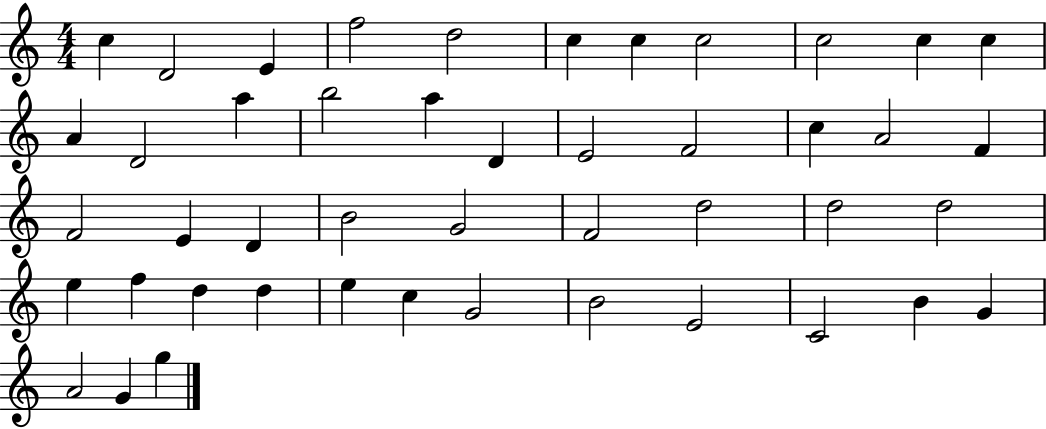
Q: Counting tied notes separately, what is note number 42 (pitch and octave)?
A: B4